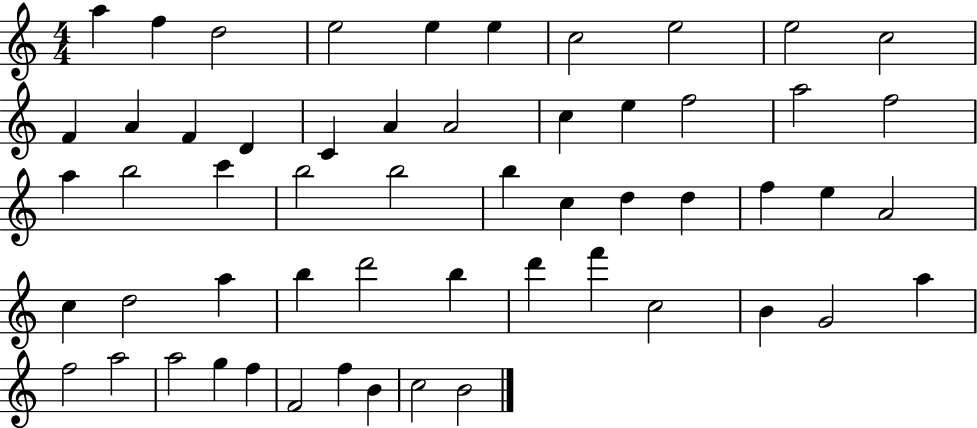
{
  \clef treble
  \numericTimeSignature
  \time 4/4
  \key c \major
  a''4 f''4 d''2 | e''2 e''4 e''4 | c''2 e''2 | e''2 c''2 | \break f'4 a'4 f'4 d'4 | c'4 a'4 a'2 | c''4 e''4 f''2 | a''2 f''2 | \break a''4 b''2 c'''4 | b''2 b''2 | b''4 c''4 d''4 d''4 | f''4 e''4 a'2 | \break c''4 d''2 a''4 | b''4 d'''2 b''4 | d'''4 f'''4 c''2 | b'4 g'2 a''4 | \break f''2 a''2 | a''2 g''4 f''4 | f'2 f''4 b'4 | c''2 b'2 | \break \bar "|."
}